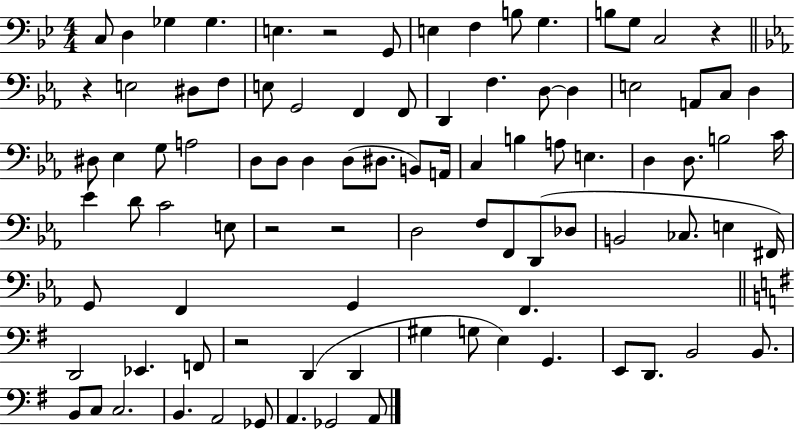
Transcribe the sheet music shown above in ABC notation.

X:1
T:
M:4/4
L:1/8
K:Bb clef=bass
C, D,2 _G,2 _G,3 | =E,3 z4 G,, | =E,2 F,2 =B, G,3 | =B, G, C,4 z2 ||
K:Eb clef=bass
z2 =E,4 ^D, F, | =E, G,,4 F,,2 F,, | D,,2 F,3 D,- D,2 | =E,4 =A,, C, D,2 |
^D, E,2 G, =A,4 | D, D, D,2 (D, ^D,3/2 =B,,) =A,,/2 | C,2 =B,2 =A, =E,3 | D,2 D,3/2 =B,4 C/2 |
E2 D C4 =E, | z4 z4 | D,4 F, F,, (D,, _D, | =B,,4 _C,3/2 =E,2 ^F,,/2) |
G,, F,,2 G,,2 F,,3 ||
K:G clef=bass
D,,4 _E,,3 =F,, | z4 (D,,2 D,,2 | ^G,2 =G, E,2) =G,,3 | E,, D,,3/2 B,,4 B,,3/2 |
B,, C, C,6 | B,,3 A,,4 _G,, | A,,3 _G,,4 A,, |]